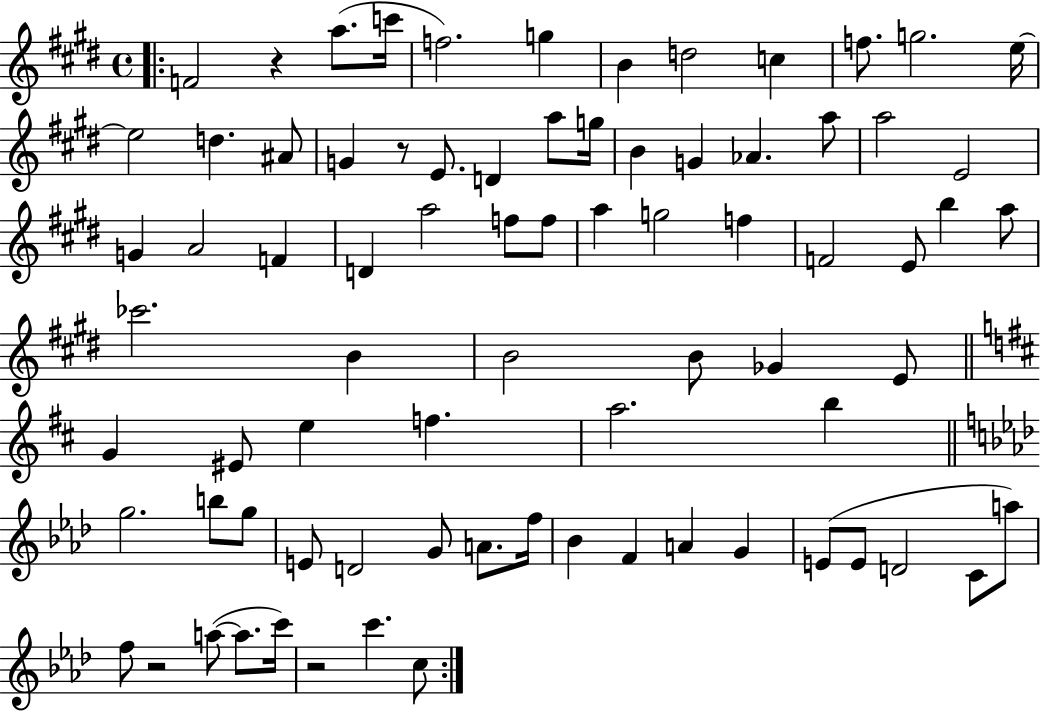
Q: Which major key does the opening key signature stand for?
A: E major